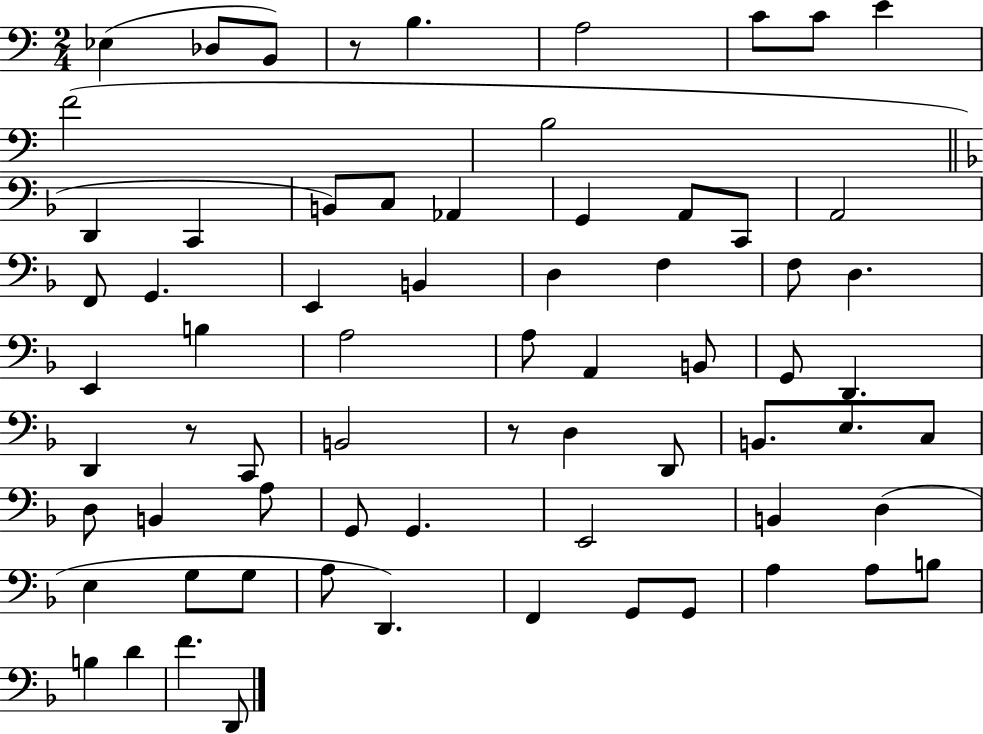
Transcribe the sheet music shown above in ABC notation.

X:1
T:
M:2/4
L:1/8
K:C clef=bass
(_E,2 _D, B,,) | z B,3 | A,4 | C C E2 |
(F4 | B,4 ||
K:F clef=bass
D,,2 C,,2 | =B,,) C, _A,,2 | G,,2 A,, C,, | A,,4 |
F,, G,,3 | E,,2 =B,,2 | D,2 F,2 | F, D,3 |
E,,2 =B,2 | A,4 | A, A,,2 =B,, | G,, D,,3 |
D,,2 z C,, | =B,,4 | z D,2 D,, | =B,,3/2 E,3/2 C, |
D, =B,,2 A, | G,, G,,3 | E,,4 | =B,,2 (D,2 |
E,2 G, G, | A, D,,3) | F,,2 G,, G,, | A,2 A, =B, |
=B,2 D2 | F3 D,, |]